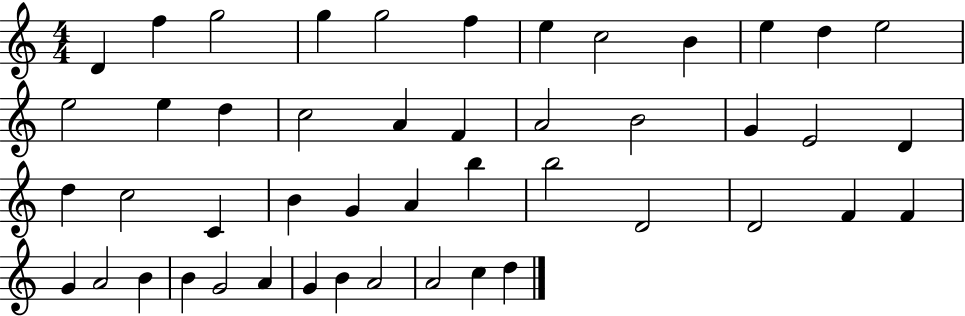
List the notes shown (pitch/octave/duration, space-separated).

D4/q F5/q G5/h G5/q G5/h F5/q E5/q C5/h B4/q E5/q D5/q E5/h E5/h E5/q D5/q C5/h A4/q F4/q A4/h B4/h G4/q E4/h D4/q D5/q C5/h C4/q B4/q G4/q A4/q B5/q B5/h D4/h D4/h F4/q F4/q G4/q A4/h B4/q B4/q G4/h A4/q G4/q B4/q A4/h A4/h C5/q D5/q